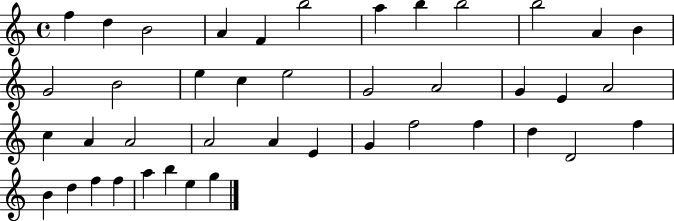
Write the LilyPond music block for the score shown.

{
  \clef treble
  \time 4/4
  \defaultTimeSignature
  \key c \major
  f''4 d''4 b'2 | a'4 f'4 b''2 | a''4 b''4 b''2 | b''2 a'4 b'4 | \break g'2 b'2 | e''4 c''4 e''2 | g'2 a'2 | g'4 e'4 a'2 | \break c''4 a'4 a'2 | a'2 a'4 e'4 | g'4 f''2 f''4 | d''4 d'2 f''4 | \break b'4 d''4 f''4 f''4 | a''4 b''4 e''4 g''4 | \bar "|."
}